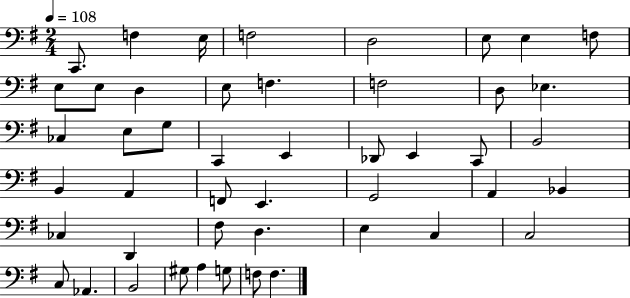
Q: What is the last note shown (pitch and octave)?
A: F3